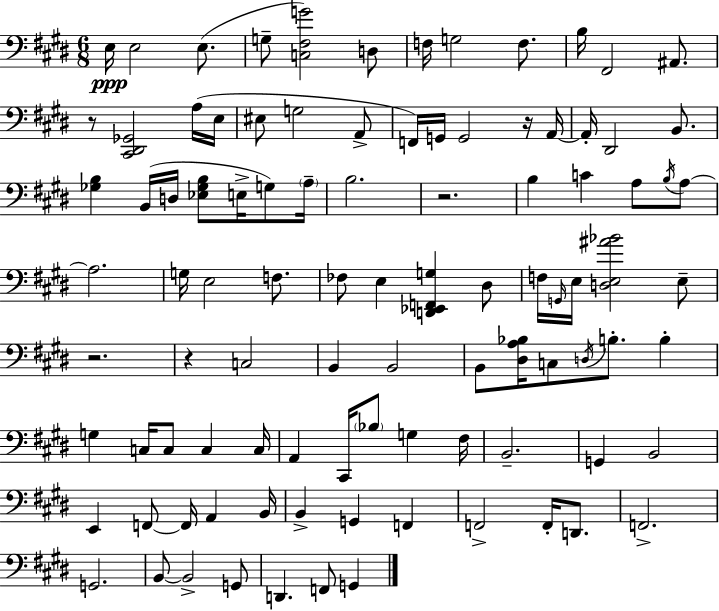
X:1
T:
M:6/8
L:1/8
K:E clef=bass
!ppp!E,/2 E,4 (E,3/2 | !tenuto!=G, [=C,F,=G]4) =D, | =F,/2 =G,4 =F,3/2 | B,/2 F,,4 ^A,,3/2 |
z [C,,D,,_G,,]4 (A,/2 E,/2 | ^E, =G,4 !accent!A,, | =F,,/2) =G,,/2 =G,,4 z/2 A,,/2- | .A,,/2 D,,4 B,,3/2 |
[_G,B,]2 (B,,/2 =D,/2 [_E,_G,B,] !accent!=E,/2 =G,) !tenuto!A,/2 | B,6 | z6 | B,2 =C2 A, {/B,/2} A,- |
A,6 | =G,/2 E,4 =F,3/2 | _F, E,2 [=D,,_E,,=F,,=G,]2 ^D, | =F,/2 {=G,,/2} E,/2 [=D,E,^A_B]4 !tenuto!E, |
z6 | z2 =C,4 | B,,2 B,,4 | B,, [D,A,_B,]/2 =C, {/=D,/2} .=B,3/2 .=B,2 |
=G,2 =C,/2 =C, =C,2 =C,/2 | A,,2 C,,/2 _B, =G,2 F,/2 | !tenuto!B,,6 | =G,,2 B,,4 |
E,,2 =F,,- =F,,/2 A,,2 B,,/2 | !accent!B,,2 =G,,2 =F,,2 | !accent!=F,,4 .=F,,/2 =D,,3/2 | !accent!=F,,6 |
=G,,6 | B,,- !accent!B,,4 =G,, | =D,,3 =F,, =G,,2 |]